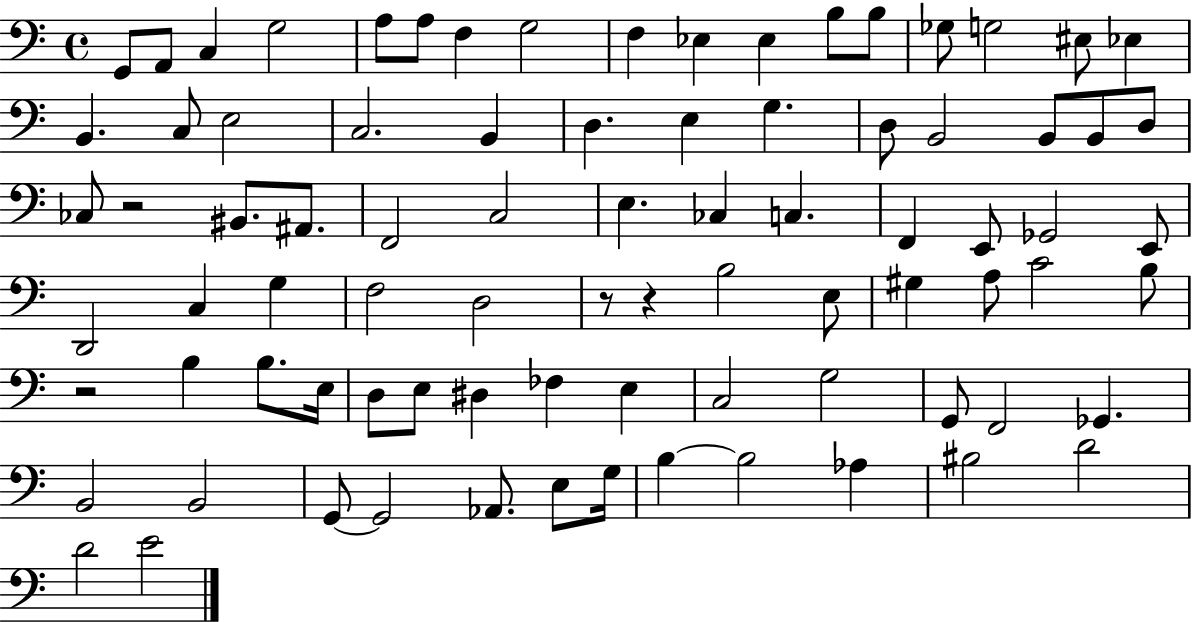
X:1
T:
M:C
L:1/8
K:C clef=bass
G,, A,, C,2 G,4 | A, A, F,2 G,4 | F,2 _E,2 _E,2 B, B, | _G, =G,4 ^E, _E,2 |
B,,3 C, E,4 | C,6 B,,2 | D,3 E,2 G,3 | D, B,,4 B,, B,, D, |
_C, z4 ^B,,3/2 ^A,,3/2 | F,,4 C,4 | E,3 _C,2 =C,3 | F,,2 E,, _G,,4 E,, |
D,,4 C,2 G,2 | F,4 D,4 | z z2 B,4 E, | ^G,2 A, C4 B, |
z4 B,2 B,3/2 E,/2 | D, E, ^D,2 _F,2 E,2 | C,4 G,4 | G,, F,,4 _G,,3 |
B,,4 B,,4 | G,,- G,,4 _A,,3/2 E, G,/2 | B,2- B,4 _A,2 | ^B,4 D4 |
D4 E4 |]